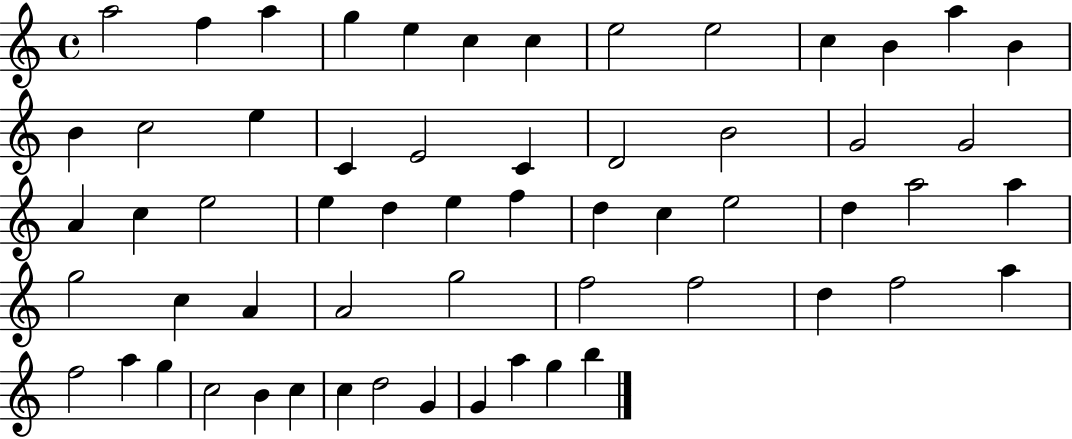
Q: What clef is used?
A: treble